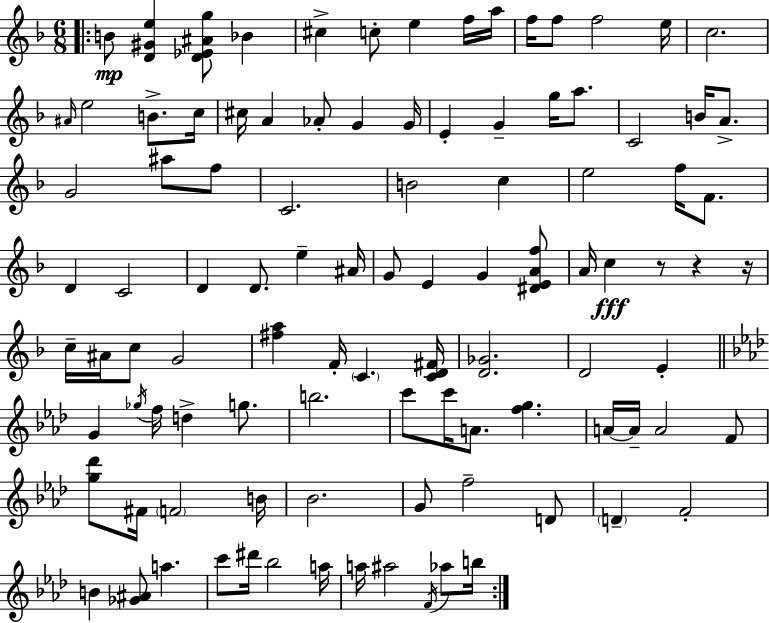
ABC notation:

X:1
T:
M:6/8
L:1/8
K:F
|: !mp!=B [D^Ge]2 [D_E^A=g] _B2 | !accent!^c2 .=c e2 f/2 a/2 | f/2 f f4 e/2 | c6 |
{^A/2} e4 !accent!=B3/2 c/2 | ^c/2 A2 ._A G2 G/2 | .E2 !tenuto!G2 g/2 a3/2 | C4 =B/2 !accent!A3/2 |
G4 ^a f | C6 | =B4 c2 | e4 f/2 F3/2 |
D2 C4 | D2 D3/2 !tenuto!e2 ^A/2 | G E2 G2 [^DEAf] | A/2 !fff!c2 z z2 z/2 |
!tenuto!c/2 ^A/2 c G4 | [^fa]2 .=F/2 C3 [CD^F]/2 | [D_G]6 | D4 .E2 ||
K:Ab
G2 {/_g/2} f/2 !accent!=d2 =g3/2 | =b6 | c' c'/2 =A3/2 [fg]3 | =A/2- !tenuto!=A/2 =A4 F |
[gd'] ^F/2 =F4 =B/2 | B6 | G !tenuto!f4 =D | !tenuto!=D2 .F4 |
=B2 [_G^A] =a3 | c' ^d'/2 b4 =a/2 | =a/2 ^a4 {/F/2} _a =b/2 :|